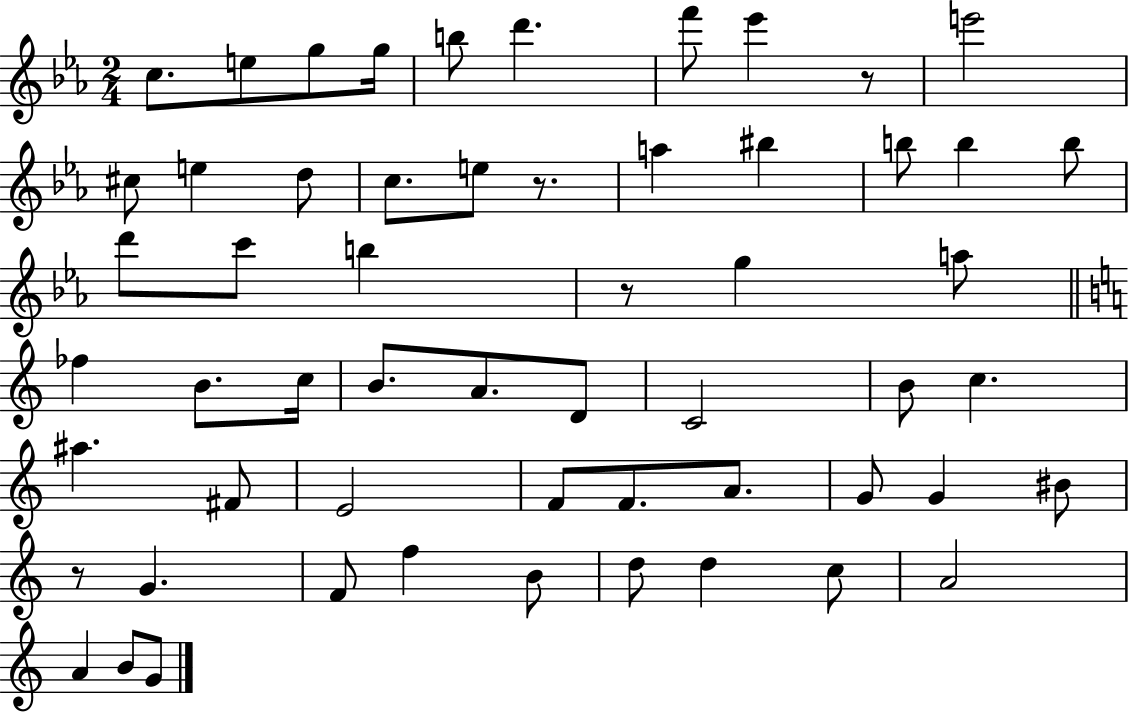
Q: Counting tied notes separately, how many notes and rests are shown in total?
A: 57